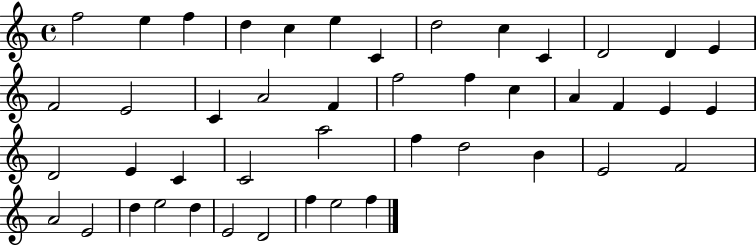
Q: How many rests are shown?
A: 0